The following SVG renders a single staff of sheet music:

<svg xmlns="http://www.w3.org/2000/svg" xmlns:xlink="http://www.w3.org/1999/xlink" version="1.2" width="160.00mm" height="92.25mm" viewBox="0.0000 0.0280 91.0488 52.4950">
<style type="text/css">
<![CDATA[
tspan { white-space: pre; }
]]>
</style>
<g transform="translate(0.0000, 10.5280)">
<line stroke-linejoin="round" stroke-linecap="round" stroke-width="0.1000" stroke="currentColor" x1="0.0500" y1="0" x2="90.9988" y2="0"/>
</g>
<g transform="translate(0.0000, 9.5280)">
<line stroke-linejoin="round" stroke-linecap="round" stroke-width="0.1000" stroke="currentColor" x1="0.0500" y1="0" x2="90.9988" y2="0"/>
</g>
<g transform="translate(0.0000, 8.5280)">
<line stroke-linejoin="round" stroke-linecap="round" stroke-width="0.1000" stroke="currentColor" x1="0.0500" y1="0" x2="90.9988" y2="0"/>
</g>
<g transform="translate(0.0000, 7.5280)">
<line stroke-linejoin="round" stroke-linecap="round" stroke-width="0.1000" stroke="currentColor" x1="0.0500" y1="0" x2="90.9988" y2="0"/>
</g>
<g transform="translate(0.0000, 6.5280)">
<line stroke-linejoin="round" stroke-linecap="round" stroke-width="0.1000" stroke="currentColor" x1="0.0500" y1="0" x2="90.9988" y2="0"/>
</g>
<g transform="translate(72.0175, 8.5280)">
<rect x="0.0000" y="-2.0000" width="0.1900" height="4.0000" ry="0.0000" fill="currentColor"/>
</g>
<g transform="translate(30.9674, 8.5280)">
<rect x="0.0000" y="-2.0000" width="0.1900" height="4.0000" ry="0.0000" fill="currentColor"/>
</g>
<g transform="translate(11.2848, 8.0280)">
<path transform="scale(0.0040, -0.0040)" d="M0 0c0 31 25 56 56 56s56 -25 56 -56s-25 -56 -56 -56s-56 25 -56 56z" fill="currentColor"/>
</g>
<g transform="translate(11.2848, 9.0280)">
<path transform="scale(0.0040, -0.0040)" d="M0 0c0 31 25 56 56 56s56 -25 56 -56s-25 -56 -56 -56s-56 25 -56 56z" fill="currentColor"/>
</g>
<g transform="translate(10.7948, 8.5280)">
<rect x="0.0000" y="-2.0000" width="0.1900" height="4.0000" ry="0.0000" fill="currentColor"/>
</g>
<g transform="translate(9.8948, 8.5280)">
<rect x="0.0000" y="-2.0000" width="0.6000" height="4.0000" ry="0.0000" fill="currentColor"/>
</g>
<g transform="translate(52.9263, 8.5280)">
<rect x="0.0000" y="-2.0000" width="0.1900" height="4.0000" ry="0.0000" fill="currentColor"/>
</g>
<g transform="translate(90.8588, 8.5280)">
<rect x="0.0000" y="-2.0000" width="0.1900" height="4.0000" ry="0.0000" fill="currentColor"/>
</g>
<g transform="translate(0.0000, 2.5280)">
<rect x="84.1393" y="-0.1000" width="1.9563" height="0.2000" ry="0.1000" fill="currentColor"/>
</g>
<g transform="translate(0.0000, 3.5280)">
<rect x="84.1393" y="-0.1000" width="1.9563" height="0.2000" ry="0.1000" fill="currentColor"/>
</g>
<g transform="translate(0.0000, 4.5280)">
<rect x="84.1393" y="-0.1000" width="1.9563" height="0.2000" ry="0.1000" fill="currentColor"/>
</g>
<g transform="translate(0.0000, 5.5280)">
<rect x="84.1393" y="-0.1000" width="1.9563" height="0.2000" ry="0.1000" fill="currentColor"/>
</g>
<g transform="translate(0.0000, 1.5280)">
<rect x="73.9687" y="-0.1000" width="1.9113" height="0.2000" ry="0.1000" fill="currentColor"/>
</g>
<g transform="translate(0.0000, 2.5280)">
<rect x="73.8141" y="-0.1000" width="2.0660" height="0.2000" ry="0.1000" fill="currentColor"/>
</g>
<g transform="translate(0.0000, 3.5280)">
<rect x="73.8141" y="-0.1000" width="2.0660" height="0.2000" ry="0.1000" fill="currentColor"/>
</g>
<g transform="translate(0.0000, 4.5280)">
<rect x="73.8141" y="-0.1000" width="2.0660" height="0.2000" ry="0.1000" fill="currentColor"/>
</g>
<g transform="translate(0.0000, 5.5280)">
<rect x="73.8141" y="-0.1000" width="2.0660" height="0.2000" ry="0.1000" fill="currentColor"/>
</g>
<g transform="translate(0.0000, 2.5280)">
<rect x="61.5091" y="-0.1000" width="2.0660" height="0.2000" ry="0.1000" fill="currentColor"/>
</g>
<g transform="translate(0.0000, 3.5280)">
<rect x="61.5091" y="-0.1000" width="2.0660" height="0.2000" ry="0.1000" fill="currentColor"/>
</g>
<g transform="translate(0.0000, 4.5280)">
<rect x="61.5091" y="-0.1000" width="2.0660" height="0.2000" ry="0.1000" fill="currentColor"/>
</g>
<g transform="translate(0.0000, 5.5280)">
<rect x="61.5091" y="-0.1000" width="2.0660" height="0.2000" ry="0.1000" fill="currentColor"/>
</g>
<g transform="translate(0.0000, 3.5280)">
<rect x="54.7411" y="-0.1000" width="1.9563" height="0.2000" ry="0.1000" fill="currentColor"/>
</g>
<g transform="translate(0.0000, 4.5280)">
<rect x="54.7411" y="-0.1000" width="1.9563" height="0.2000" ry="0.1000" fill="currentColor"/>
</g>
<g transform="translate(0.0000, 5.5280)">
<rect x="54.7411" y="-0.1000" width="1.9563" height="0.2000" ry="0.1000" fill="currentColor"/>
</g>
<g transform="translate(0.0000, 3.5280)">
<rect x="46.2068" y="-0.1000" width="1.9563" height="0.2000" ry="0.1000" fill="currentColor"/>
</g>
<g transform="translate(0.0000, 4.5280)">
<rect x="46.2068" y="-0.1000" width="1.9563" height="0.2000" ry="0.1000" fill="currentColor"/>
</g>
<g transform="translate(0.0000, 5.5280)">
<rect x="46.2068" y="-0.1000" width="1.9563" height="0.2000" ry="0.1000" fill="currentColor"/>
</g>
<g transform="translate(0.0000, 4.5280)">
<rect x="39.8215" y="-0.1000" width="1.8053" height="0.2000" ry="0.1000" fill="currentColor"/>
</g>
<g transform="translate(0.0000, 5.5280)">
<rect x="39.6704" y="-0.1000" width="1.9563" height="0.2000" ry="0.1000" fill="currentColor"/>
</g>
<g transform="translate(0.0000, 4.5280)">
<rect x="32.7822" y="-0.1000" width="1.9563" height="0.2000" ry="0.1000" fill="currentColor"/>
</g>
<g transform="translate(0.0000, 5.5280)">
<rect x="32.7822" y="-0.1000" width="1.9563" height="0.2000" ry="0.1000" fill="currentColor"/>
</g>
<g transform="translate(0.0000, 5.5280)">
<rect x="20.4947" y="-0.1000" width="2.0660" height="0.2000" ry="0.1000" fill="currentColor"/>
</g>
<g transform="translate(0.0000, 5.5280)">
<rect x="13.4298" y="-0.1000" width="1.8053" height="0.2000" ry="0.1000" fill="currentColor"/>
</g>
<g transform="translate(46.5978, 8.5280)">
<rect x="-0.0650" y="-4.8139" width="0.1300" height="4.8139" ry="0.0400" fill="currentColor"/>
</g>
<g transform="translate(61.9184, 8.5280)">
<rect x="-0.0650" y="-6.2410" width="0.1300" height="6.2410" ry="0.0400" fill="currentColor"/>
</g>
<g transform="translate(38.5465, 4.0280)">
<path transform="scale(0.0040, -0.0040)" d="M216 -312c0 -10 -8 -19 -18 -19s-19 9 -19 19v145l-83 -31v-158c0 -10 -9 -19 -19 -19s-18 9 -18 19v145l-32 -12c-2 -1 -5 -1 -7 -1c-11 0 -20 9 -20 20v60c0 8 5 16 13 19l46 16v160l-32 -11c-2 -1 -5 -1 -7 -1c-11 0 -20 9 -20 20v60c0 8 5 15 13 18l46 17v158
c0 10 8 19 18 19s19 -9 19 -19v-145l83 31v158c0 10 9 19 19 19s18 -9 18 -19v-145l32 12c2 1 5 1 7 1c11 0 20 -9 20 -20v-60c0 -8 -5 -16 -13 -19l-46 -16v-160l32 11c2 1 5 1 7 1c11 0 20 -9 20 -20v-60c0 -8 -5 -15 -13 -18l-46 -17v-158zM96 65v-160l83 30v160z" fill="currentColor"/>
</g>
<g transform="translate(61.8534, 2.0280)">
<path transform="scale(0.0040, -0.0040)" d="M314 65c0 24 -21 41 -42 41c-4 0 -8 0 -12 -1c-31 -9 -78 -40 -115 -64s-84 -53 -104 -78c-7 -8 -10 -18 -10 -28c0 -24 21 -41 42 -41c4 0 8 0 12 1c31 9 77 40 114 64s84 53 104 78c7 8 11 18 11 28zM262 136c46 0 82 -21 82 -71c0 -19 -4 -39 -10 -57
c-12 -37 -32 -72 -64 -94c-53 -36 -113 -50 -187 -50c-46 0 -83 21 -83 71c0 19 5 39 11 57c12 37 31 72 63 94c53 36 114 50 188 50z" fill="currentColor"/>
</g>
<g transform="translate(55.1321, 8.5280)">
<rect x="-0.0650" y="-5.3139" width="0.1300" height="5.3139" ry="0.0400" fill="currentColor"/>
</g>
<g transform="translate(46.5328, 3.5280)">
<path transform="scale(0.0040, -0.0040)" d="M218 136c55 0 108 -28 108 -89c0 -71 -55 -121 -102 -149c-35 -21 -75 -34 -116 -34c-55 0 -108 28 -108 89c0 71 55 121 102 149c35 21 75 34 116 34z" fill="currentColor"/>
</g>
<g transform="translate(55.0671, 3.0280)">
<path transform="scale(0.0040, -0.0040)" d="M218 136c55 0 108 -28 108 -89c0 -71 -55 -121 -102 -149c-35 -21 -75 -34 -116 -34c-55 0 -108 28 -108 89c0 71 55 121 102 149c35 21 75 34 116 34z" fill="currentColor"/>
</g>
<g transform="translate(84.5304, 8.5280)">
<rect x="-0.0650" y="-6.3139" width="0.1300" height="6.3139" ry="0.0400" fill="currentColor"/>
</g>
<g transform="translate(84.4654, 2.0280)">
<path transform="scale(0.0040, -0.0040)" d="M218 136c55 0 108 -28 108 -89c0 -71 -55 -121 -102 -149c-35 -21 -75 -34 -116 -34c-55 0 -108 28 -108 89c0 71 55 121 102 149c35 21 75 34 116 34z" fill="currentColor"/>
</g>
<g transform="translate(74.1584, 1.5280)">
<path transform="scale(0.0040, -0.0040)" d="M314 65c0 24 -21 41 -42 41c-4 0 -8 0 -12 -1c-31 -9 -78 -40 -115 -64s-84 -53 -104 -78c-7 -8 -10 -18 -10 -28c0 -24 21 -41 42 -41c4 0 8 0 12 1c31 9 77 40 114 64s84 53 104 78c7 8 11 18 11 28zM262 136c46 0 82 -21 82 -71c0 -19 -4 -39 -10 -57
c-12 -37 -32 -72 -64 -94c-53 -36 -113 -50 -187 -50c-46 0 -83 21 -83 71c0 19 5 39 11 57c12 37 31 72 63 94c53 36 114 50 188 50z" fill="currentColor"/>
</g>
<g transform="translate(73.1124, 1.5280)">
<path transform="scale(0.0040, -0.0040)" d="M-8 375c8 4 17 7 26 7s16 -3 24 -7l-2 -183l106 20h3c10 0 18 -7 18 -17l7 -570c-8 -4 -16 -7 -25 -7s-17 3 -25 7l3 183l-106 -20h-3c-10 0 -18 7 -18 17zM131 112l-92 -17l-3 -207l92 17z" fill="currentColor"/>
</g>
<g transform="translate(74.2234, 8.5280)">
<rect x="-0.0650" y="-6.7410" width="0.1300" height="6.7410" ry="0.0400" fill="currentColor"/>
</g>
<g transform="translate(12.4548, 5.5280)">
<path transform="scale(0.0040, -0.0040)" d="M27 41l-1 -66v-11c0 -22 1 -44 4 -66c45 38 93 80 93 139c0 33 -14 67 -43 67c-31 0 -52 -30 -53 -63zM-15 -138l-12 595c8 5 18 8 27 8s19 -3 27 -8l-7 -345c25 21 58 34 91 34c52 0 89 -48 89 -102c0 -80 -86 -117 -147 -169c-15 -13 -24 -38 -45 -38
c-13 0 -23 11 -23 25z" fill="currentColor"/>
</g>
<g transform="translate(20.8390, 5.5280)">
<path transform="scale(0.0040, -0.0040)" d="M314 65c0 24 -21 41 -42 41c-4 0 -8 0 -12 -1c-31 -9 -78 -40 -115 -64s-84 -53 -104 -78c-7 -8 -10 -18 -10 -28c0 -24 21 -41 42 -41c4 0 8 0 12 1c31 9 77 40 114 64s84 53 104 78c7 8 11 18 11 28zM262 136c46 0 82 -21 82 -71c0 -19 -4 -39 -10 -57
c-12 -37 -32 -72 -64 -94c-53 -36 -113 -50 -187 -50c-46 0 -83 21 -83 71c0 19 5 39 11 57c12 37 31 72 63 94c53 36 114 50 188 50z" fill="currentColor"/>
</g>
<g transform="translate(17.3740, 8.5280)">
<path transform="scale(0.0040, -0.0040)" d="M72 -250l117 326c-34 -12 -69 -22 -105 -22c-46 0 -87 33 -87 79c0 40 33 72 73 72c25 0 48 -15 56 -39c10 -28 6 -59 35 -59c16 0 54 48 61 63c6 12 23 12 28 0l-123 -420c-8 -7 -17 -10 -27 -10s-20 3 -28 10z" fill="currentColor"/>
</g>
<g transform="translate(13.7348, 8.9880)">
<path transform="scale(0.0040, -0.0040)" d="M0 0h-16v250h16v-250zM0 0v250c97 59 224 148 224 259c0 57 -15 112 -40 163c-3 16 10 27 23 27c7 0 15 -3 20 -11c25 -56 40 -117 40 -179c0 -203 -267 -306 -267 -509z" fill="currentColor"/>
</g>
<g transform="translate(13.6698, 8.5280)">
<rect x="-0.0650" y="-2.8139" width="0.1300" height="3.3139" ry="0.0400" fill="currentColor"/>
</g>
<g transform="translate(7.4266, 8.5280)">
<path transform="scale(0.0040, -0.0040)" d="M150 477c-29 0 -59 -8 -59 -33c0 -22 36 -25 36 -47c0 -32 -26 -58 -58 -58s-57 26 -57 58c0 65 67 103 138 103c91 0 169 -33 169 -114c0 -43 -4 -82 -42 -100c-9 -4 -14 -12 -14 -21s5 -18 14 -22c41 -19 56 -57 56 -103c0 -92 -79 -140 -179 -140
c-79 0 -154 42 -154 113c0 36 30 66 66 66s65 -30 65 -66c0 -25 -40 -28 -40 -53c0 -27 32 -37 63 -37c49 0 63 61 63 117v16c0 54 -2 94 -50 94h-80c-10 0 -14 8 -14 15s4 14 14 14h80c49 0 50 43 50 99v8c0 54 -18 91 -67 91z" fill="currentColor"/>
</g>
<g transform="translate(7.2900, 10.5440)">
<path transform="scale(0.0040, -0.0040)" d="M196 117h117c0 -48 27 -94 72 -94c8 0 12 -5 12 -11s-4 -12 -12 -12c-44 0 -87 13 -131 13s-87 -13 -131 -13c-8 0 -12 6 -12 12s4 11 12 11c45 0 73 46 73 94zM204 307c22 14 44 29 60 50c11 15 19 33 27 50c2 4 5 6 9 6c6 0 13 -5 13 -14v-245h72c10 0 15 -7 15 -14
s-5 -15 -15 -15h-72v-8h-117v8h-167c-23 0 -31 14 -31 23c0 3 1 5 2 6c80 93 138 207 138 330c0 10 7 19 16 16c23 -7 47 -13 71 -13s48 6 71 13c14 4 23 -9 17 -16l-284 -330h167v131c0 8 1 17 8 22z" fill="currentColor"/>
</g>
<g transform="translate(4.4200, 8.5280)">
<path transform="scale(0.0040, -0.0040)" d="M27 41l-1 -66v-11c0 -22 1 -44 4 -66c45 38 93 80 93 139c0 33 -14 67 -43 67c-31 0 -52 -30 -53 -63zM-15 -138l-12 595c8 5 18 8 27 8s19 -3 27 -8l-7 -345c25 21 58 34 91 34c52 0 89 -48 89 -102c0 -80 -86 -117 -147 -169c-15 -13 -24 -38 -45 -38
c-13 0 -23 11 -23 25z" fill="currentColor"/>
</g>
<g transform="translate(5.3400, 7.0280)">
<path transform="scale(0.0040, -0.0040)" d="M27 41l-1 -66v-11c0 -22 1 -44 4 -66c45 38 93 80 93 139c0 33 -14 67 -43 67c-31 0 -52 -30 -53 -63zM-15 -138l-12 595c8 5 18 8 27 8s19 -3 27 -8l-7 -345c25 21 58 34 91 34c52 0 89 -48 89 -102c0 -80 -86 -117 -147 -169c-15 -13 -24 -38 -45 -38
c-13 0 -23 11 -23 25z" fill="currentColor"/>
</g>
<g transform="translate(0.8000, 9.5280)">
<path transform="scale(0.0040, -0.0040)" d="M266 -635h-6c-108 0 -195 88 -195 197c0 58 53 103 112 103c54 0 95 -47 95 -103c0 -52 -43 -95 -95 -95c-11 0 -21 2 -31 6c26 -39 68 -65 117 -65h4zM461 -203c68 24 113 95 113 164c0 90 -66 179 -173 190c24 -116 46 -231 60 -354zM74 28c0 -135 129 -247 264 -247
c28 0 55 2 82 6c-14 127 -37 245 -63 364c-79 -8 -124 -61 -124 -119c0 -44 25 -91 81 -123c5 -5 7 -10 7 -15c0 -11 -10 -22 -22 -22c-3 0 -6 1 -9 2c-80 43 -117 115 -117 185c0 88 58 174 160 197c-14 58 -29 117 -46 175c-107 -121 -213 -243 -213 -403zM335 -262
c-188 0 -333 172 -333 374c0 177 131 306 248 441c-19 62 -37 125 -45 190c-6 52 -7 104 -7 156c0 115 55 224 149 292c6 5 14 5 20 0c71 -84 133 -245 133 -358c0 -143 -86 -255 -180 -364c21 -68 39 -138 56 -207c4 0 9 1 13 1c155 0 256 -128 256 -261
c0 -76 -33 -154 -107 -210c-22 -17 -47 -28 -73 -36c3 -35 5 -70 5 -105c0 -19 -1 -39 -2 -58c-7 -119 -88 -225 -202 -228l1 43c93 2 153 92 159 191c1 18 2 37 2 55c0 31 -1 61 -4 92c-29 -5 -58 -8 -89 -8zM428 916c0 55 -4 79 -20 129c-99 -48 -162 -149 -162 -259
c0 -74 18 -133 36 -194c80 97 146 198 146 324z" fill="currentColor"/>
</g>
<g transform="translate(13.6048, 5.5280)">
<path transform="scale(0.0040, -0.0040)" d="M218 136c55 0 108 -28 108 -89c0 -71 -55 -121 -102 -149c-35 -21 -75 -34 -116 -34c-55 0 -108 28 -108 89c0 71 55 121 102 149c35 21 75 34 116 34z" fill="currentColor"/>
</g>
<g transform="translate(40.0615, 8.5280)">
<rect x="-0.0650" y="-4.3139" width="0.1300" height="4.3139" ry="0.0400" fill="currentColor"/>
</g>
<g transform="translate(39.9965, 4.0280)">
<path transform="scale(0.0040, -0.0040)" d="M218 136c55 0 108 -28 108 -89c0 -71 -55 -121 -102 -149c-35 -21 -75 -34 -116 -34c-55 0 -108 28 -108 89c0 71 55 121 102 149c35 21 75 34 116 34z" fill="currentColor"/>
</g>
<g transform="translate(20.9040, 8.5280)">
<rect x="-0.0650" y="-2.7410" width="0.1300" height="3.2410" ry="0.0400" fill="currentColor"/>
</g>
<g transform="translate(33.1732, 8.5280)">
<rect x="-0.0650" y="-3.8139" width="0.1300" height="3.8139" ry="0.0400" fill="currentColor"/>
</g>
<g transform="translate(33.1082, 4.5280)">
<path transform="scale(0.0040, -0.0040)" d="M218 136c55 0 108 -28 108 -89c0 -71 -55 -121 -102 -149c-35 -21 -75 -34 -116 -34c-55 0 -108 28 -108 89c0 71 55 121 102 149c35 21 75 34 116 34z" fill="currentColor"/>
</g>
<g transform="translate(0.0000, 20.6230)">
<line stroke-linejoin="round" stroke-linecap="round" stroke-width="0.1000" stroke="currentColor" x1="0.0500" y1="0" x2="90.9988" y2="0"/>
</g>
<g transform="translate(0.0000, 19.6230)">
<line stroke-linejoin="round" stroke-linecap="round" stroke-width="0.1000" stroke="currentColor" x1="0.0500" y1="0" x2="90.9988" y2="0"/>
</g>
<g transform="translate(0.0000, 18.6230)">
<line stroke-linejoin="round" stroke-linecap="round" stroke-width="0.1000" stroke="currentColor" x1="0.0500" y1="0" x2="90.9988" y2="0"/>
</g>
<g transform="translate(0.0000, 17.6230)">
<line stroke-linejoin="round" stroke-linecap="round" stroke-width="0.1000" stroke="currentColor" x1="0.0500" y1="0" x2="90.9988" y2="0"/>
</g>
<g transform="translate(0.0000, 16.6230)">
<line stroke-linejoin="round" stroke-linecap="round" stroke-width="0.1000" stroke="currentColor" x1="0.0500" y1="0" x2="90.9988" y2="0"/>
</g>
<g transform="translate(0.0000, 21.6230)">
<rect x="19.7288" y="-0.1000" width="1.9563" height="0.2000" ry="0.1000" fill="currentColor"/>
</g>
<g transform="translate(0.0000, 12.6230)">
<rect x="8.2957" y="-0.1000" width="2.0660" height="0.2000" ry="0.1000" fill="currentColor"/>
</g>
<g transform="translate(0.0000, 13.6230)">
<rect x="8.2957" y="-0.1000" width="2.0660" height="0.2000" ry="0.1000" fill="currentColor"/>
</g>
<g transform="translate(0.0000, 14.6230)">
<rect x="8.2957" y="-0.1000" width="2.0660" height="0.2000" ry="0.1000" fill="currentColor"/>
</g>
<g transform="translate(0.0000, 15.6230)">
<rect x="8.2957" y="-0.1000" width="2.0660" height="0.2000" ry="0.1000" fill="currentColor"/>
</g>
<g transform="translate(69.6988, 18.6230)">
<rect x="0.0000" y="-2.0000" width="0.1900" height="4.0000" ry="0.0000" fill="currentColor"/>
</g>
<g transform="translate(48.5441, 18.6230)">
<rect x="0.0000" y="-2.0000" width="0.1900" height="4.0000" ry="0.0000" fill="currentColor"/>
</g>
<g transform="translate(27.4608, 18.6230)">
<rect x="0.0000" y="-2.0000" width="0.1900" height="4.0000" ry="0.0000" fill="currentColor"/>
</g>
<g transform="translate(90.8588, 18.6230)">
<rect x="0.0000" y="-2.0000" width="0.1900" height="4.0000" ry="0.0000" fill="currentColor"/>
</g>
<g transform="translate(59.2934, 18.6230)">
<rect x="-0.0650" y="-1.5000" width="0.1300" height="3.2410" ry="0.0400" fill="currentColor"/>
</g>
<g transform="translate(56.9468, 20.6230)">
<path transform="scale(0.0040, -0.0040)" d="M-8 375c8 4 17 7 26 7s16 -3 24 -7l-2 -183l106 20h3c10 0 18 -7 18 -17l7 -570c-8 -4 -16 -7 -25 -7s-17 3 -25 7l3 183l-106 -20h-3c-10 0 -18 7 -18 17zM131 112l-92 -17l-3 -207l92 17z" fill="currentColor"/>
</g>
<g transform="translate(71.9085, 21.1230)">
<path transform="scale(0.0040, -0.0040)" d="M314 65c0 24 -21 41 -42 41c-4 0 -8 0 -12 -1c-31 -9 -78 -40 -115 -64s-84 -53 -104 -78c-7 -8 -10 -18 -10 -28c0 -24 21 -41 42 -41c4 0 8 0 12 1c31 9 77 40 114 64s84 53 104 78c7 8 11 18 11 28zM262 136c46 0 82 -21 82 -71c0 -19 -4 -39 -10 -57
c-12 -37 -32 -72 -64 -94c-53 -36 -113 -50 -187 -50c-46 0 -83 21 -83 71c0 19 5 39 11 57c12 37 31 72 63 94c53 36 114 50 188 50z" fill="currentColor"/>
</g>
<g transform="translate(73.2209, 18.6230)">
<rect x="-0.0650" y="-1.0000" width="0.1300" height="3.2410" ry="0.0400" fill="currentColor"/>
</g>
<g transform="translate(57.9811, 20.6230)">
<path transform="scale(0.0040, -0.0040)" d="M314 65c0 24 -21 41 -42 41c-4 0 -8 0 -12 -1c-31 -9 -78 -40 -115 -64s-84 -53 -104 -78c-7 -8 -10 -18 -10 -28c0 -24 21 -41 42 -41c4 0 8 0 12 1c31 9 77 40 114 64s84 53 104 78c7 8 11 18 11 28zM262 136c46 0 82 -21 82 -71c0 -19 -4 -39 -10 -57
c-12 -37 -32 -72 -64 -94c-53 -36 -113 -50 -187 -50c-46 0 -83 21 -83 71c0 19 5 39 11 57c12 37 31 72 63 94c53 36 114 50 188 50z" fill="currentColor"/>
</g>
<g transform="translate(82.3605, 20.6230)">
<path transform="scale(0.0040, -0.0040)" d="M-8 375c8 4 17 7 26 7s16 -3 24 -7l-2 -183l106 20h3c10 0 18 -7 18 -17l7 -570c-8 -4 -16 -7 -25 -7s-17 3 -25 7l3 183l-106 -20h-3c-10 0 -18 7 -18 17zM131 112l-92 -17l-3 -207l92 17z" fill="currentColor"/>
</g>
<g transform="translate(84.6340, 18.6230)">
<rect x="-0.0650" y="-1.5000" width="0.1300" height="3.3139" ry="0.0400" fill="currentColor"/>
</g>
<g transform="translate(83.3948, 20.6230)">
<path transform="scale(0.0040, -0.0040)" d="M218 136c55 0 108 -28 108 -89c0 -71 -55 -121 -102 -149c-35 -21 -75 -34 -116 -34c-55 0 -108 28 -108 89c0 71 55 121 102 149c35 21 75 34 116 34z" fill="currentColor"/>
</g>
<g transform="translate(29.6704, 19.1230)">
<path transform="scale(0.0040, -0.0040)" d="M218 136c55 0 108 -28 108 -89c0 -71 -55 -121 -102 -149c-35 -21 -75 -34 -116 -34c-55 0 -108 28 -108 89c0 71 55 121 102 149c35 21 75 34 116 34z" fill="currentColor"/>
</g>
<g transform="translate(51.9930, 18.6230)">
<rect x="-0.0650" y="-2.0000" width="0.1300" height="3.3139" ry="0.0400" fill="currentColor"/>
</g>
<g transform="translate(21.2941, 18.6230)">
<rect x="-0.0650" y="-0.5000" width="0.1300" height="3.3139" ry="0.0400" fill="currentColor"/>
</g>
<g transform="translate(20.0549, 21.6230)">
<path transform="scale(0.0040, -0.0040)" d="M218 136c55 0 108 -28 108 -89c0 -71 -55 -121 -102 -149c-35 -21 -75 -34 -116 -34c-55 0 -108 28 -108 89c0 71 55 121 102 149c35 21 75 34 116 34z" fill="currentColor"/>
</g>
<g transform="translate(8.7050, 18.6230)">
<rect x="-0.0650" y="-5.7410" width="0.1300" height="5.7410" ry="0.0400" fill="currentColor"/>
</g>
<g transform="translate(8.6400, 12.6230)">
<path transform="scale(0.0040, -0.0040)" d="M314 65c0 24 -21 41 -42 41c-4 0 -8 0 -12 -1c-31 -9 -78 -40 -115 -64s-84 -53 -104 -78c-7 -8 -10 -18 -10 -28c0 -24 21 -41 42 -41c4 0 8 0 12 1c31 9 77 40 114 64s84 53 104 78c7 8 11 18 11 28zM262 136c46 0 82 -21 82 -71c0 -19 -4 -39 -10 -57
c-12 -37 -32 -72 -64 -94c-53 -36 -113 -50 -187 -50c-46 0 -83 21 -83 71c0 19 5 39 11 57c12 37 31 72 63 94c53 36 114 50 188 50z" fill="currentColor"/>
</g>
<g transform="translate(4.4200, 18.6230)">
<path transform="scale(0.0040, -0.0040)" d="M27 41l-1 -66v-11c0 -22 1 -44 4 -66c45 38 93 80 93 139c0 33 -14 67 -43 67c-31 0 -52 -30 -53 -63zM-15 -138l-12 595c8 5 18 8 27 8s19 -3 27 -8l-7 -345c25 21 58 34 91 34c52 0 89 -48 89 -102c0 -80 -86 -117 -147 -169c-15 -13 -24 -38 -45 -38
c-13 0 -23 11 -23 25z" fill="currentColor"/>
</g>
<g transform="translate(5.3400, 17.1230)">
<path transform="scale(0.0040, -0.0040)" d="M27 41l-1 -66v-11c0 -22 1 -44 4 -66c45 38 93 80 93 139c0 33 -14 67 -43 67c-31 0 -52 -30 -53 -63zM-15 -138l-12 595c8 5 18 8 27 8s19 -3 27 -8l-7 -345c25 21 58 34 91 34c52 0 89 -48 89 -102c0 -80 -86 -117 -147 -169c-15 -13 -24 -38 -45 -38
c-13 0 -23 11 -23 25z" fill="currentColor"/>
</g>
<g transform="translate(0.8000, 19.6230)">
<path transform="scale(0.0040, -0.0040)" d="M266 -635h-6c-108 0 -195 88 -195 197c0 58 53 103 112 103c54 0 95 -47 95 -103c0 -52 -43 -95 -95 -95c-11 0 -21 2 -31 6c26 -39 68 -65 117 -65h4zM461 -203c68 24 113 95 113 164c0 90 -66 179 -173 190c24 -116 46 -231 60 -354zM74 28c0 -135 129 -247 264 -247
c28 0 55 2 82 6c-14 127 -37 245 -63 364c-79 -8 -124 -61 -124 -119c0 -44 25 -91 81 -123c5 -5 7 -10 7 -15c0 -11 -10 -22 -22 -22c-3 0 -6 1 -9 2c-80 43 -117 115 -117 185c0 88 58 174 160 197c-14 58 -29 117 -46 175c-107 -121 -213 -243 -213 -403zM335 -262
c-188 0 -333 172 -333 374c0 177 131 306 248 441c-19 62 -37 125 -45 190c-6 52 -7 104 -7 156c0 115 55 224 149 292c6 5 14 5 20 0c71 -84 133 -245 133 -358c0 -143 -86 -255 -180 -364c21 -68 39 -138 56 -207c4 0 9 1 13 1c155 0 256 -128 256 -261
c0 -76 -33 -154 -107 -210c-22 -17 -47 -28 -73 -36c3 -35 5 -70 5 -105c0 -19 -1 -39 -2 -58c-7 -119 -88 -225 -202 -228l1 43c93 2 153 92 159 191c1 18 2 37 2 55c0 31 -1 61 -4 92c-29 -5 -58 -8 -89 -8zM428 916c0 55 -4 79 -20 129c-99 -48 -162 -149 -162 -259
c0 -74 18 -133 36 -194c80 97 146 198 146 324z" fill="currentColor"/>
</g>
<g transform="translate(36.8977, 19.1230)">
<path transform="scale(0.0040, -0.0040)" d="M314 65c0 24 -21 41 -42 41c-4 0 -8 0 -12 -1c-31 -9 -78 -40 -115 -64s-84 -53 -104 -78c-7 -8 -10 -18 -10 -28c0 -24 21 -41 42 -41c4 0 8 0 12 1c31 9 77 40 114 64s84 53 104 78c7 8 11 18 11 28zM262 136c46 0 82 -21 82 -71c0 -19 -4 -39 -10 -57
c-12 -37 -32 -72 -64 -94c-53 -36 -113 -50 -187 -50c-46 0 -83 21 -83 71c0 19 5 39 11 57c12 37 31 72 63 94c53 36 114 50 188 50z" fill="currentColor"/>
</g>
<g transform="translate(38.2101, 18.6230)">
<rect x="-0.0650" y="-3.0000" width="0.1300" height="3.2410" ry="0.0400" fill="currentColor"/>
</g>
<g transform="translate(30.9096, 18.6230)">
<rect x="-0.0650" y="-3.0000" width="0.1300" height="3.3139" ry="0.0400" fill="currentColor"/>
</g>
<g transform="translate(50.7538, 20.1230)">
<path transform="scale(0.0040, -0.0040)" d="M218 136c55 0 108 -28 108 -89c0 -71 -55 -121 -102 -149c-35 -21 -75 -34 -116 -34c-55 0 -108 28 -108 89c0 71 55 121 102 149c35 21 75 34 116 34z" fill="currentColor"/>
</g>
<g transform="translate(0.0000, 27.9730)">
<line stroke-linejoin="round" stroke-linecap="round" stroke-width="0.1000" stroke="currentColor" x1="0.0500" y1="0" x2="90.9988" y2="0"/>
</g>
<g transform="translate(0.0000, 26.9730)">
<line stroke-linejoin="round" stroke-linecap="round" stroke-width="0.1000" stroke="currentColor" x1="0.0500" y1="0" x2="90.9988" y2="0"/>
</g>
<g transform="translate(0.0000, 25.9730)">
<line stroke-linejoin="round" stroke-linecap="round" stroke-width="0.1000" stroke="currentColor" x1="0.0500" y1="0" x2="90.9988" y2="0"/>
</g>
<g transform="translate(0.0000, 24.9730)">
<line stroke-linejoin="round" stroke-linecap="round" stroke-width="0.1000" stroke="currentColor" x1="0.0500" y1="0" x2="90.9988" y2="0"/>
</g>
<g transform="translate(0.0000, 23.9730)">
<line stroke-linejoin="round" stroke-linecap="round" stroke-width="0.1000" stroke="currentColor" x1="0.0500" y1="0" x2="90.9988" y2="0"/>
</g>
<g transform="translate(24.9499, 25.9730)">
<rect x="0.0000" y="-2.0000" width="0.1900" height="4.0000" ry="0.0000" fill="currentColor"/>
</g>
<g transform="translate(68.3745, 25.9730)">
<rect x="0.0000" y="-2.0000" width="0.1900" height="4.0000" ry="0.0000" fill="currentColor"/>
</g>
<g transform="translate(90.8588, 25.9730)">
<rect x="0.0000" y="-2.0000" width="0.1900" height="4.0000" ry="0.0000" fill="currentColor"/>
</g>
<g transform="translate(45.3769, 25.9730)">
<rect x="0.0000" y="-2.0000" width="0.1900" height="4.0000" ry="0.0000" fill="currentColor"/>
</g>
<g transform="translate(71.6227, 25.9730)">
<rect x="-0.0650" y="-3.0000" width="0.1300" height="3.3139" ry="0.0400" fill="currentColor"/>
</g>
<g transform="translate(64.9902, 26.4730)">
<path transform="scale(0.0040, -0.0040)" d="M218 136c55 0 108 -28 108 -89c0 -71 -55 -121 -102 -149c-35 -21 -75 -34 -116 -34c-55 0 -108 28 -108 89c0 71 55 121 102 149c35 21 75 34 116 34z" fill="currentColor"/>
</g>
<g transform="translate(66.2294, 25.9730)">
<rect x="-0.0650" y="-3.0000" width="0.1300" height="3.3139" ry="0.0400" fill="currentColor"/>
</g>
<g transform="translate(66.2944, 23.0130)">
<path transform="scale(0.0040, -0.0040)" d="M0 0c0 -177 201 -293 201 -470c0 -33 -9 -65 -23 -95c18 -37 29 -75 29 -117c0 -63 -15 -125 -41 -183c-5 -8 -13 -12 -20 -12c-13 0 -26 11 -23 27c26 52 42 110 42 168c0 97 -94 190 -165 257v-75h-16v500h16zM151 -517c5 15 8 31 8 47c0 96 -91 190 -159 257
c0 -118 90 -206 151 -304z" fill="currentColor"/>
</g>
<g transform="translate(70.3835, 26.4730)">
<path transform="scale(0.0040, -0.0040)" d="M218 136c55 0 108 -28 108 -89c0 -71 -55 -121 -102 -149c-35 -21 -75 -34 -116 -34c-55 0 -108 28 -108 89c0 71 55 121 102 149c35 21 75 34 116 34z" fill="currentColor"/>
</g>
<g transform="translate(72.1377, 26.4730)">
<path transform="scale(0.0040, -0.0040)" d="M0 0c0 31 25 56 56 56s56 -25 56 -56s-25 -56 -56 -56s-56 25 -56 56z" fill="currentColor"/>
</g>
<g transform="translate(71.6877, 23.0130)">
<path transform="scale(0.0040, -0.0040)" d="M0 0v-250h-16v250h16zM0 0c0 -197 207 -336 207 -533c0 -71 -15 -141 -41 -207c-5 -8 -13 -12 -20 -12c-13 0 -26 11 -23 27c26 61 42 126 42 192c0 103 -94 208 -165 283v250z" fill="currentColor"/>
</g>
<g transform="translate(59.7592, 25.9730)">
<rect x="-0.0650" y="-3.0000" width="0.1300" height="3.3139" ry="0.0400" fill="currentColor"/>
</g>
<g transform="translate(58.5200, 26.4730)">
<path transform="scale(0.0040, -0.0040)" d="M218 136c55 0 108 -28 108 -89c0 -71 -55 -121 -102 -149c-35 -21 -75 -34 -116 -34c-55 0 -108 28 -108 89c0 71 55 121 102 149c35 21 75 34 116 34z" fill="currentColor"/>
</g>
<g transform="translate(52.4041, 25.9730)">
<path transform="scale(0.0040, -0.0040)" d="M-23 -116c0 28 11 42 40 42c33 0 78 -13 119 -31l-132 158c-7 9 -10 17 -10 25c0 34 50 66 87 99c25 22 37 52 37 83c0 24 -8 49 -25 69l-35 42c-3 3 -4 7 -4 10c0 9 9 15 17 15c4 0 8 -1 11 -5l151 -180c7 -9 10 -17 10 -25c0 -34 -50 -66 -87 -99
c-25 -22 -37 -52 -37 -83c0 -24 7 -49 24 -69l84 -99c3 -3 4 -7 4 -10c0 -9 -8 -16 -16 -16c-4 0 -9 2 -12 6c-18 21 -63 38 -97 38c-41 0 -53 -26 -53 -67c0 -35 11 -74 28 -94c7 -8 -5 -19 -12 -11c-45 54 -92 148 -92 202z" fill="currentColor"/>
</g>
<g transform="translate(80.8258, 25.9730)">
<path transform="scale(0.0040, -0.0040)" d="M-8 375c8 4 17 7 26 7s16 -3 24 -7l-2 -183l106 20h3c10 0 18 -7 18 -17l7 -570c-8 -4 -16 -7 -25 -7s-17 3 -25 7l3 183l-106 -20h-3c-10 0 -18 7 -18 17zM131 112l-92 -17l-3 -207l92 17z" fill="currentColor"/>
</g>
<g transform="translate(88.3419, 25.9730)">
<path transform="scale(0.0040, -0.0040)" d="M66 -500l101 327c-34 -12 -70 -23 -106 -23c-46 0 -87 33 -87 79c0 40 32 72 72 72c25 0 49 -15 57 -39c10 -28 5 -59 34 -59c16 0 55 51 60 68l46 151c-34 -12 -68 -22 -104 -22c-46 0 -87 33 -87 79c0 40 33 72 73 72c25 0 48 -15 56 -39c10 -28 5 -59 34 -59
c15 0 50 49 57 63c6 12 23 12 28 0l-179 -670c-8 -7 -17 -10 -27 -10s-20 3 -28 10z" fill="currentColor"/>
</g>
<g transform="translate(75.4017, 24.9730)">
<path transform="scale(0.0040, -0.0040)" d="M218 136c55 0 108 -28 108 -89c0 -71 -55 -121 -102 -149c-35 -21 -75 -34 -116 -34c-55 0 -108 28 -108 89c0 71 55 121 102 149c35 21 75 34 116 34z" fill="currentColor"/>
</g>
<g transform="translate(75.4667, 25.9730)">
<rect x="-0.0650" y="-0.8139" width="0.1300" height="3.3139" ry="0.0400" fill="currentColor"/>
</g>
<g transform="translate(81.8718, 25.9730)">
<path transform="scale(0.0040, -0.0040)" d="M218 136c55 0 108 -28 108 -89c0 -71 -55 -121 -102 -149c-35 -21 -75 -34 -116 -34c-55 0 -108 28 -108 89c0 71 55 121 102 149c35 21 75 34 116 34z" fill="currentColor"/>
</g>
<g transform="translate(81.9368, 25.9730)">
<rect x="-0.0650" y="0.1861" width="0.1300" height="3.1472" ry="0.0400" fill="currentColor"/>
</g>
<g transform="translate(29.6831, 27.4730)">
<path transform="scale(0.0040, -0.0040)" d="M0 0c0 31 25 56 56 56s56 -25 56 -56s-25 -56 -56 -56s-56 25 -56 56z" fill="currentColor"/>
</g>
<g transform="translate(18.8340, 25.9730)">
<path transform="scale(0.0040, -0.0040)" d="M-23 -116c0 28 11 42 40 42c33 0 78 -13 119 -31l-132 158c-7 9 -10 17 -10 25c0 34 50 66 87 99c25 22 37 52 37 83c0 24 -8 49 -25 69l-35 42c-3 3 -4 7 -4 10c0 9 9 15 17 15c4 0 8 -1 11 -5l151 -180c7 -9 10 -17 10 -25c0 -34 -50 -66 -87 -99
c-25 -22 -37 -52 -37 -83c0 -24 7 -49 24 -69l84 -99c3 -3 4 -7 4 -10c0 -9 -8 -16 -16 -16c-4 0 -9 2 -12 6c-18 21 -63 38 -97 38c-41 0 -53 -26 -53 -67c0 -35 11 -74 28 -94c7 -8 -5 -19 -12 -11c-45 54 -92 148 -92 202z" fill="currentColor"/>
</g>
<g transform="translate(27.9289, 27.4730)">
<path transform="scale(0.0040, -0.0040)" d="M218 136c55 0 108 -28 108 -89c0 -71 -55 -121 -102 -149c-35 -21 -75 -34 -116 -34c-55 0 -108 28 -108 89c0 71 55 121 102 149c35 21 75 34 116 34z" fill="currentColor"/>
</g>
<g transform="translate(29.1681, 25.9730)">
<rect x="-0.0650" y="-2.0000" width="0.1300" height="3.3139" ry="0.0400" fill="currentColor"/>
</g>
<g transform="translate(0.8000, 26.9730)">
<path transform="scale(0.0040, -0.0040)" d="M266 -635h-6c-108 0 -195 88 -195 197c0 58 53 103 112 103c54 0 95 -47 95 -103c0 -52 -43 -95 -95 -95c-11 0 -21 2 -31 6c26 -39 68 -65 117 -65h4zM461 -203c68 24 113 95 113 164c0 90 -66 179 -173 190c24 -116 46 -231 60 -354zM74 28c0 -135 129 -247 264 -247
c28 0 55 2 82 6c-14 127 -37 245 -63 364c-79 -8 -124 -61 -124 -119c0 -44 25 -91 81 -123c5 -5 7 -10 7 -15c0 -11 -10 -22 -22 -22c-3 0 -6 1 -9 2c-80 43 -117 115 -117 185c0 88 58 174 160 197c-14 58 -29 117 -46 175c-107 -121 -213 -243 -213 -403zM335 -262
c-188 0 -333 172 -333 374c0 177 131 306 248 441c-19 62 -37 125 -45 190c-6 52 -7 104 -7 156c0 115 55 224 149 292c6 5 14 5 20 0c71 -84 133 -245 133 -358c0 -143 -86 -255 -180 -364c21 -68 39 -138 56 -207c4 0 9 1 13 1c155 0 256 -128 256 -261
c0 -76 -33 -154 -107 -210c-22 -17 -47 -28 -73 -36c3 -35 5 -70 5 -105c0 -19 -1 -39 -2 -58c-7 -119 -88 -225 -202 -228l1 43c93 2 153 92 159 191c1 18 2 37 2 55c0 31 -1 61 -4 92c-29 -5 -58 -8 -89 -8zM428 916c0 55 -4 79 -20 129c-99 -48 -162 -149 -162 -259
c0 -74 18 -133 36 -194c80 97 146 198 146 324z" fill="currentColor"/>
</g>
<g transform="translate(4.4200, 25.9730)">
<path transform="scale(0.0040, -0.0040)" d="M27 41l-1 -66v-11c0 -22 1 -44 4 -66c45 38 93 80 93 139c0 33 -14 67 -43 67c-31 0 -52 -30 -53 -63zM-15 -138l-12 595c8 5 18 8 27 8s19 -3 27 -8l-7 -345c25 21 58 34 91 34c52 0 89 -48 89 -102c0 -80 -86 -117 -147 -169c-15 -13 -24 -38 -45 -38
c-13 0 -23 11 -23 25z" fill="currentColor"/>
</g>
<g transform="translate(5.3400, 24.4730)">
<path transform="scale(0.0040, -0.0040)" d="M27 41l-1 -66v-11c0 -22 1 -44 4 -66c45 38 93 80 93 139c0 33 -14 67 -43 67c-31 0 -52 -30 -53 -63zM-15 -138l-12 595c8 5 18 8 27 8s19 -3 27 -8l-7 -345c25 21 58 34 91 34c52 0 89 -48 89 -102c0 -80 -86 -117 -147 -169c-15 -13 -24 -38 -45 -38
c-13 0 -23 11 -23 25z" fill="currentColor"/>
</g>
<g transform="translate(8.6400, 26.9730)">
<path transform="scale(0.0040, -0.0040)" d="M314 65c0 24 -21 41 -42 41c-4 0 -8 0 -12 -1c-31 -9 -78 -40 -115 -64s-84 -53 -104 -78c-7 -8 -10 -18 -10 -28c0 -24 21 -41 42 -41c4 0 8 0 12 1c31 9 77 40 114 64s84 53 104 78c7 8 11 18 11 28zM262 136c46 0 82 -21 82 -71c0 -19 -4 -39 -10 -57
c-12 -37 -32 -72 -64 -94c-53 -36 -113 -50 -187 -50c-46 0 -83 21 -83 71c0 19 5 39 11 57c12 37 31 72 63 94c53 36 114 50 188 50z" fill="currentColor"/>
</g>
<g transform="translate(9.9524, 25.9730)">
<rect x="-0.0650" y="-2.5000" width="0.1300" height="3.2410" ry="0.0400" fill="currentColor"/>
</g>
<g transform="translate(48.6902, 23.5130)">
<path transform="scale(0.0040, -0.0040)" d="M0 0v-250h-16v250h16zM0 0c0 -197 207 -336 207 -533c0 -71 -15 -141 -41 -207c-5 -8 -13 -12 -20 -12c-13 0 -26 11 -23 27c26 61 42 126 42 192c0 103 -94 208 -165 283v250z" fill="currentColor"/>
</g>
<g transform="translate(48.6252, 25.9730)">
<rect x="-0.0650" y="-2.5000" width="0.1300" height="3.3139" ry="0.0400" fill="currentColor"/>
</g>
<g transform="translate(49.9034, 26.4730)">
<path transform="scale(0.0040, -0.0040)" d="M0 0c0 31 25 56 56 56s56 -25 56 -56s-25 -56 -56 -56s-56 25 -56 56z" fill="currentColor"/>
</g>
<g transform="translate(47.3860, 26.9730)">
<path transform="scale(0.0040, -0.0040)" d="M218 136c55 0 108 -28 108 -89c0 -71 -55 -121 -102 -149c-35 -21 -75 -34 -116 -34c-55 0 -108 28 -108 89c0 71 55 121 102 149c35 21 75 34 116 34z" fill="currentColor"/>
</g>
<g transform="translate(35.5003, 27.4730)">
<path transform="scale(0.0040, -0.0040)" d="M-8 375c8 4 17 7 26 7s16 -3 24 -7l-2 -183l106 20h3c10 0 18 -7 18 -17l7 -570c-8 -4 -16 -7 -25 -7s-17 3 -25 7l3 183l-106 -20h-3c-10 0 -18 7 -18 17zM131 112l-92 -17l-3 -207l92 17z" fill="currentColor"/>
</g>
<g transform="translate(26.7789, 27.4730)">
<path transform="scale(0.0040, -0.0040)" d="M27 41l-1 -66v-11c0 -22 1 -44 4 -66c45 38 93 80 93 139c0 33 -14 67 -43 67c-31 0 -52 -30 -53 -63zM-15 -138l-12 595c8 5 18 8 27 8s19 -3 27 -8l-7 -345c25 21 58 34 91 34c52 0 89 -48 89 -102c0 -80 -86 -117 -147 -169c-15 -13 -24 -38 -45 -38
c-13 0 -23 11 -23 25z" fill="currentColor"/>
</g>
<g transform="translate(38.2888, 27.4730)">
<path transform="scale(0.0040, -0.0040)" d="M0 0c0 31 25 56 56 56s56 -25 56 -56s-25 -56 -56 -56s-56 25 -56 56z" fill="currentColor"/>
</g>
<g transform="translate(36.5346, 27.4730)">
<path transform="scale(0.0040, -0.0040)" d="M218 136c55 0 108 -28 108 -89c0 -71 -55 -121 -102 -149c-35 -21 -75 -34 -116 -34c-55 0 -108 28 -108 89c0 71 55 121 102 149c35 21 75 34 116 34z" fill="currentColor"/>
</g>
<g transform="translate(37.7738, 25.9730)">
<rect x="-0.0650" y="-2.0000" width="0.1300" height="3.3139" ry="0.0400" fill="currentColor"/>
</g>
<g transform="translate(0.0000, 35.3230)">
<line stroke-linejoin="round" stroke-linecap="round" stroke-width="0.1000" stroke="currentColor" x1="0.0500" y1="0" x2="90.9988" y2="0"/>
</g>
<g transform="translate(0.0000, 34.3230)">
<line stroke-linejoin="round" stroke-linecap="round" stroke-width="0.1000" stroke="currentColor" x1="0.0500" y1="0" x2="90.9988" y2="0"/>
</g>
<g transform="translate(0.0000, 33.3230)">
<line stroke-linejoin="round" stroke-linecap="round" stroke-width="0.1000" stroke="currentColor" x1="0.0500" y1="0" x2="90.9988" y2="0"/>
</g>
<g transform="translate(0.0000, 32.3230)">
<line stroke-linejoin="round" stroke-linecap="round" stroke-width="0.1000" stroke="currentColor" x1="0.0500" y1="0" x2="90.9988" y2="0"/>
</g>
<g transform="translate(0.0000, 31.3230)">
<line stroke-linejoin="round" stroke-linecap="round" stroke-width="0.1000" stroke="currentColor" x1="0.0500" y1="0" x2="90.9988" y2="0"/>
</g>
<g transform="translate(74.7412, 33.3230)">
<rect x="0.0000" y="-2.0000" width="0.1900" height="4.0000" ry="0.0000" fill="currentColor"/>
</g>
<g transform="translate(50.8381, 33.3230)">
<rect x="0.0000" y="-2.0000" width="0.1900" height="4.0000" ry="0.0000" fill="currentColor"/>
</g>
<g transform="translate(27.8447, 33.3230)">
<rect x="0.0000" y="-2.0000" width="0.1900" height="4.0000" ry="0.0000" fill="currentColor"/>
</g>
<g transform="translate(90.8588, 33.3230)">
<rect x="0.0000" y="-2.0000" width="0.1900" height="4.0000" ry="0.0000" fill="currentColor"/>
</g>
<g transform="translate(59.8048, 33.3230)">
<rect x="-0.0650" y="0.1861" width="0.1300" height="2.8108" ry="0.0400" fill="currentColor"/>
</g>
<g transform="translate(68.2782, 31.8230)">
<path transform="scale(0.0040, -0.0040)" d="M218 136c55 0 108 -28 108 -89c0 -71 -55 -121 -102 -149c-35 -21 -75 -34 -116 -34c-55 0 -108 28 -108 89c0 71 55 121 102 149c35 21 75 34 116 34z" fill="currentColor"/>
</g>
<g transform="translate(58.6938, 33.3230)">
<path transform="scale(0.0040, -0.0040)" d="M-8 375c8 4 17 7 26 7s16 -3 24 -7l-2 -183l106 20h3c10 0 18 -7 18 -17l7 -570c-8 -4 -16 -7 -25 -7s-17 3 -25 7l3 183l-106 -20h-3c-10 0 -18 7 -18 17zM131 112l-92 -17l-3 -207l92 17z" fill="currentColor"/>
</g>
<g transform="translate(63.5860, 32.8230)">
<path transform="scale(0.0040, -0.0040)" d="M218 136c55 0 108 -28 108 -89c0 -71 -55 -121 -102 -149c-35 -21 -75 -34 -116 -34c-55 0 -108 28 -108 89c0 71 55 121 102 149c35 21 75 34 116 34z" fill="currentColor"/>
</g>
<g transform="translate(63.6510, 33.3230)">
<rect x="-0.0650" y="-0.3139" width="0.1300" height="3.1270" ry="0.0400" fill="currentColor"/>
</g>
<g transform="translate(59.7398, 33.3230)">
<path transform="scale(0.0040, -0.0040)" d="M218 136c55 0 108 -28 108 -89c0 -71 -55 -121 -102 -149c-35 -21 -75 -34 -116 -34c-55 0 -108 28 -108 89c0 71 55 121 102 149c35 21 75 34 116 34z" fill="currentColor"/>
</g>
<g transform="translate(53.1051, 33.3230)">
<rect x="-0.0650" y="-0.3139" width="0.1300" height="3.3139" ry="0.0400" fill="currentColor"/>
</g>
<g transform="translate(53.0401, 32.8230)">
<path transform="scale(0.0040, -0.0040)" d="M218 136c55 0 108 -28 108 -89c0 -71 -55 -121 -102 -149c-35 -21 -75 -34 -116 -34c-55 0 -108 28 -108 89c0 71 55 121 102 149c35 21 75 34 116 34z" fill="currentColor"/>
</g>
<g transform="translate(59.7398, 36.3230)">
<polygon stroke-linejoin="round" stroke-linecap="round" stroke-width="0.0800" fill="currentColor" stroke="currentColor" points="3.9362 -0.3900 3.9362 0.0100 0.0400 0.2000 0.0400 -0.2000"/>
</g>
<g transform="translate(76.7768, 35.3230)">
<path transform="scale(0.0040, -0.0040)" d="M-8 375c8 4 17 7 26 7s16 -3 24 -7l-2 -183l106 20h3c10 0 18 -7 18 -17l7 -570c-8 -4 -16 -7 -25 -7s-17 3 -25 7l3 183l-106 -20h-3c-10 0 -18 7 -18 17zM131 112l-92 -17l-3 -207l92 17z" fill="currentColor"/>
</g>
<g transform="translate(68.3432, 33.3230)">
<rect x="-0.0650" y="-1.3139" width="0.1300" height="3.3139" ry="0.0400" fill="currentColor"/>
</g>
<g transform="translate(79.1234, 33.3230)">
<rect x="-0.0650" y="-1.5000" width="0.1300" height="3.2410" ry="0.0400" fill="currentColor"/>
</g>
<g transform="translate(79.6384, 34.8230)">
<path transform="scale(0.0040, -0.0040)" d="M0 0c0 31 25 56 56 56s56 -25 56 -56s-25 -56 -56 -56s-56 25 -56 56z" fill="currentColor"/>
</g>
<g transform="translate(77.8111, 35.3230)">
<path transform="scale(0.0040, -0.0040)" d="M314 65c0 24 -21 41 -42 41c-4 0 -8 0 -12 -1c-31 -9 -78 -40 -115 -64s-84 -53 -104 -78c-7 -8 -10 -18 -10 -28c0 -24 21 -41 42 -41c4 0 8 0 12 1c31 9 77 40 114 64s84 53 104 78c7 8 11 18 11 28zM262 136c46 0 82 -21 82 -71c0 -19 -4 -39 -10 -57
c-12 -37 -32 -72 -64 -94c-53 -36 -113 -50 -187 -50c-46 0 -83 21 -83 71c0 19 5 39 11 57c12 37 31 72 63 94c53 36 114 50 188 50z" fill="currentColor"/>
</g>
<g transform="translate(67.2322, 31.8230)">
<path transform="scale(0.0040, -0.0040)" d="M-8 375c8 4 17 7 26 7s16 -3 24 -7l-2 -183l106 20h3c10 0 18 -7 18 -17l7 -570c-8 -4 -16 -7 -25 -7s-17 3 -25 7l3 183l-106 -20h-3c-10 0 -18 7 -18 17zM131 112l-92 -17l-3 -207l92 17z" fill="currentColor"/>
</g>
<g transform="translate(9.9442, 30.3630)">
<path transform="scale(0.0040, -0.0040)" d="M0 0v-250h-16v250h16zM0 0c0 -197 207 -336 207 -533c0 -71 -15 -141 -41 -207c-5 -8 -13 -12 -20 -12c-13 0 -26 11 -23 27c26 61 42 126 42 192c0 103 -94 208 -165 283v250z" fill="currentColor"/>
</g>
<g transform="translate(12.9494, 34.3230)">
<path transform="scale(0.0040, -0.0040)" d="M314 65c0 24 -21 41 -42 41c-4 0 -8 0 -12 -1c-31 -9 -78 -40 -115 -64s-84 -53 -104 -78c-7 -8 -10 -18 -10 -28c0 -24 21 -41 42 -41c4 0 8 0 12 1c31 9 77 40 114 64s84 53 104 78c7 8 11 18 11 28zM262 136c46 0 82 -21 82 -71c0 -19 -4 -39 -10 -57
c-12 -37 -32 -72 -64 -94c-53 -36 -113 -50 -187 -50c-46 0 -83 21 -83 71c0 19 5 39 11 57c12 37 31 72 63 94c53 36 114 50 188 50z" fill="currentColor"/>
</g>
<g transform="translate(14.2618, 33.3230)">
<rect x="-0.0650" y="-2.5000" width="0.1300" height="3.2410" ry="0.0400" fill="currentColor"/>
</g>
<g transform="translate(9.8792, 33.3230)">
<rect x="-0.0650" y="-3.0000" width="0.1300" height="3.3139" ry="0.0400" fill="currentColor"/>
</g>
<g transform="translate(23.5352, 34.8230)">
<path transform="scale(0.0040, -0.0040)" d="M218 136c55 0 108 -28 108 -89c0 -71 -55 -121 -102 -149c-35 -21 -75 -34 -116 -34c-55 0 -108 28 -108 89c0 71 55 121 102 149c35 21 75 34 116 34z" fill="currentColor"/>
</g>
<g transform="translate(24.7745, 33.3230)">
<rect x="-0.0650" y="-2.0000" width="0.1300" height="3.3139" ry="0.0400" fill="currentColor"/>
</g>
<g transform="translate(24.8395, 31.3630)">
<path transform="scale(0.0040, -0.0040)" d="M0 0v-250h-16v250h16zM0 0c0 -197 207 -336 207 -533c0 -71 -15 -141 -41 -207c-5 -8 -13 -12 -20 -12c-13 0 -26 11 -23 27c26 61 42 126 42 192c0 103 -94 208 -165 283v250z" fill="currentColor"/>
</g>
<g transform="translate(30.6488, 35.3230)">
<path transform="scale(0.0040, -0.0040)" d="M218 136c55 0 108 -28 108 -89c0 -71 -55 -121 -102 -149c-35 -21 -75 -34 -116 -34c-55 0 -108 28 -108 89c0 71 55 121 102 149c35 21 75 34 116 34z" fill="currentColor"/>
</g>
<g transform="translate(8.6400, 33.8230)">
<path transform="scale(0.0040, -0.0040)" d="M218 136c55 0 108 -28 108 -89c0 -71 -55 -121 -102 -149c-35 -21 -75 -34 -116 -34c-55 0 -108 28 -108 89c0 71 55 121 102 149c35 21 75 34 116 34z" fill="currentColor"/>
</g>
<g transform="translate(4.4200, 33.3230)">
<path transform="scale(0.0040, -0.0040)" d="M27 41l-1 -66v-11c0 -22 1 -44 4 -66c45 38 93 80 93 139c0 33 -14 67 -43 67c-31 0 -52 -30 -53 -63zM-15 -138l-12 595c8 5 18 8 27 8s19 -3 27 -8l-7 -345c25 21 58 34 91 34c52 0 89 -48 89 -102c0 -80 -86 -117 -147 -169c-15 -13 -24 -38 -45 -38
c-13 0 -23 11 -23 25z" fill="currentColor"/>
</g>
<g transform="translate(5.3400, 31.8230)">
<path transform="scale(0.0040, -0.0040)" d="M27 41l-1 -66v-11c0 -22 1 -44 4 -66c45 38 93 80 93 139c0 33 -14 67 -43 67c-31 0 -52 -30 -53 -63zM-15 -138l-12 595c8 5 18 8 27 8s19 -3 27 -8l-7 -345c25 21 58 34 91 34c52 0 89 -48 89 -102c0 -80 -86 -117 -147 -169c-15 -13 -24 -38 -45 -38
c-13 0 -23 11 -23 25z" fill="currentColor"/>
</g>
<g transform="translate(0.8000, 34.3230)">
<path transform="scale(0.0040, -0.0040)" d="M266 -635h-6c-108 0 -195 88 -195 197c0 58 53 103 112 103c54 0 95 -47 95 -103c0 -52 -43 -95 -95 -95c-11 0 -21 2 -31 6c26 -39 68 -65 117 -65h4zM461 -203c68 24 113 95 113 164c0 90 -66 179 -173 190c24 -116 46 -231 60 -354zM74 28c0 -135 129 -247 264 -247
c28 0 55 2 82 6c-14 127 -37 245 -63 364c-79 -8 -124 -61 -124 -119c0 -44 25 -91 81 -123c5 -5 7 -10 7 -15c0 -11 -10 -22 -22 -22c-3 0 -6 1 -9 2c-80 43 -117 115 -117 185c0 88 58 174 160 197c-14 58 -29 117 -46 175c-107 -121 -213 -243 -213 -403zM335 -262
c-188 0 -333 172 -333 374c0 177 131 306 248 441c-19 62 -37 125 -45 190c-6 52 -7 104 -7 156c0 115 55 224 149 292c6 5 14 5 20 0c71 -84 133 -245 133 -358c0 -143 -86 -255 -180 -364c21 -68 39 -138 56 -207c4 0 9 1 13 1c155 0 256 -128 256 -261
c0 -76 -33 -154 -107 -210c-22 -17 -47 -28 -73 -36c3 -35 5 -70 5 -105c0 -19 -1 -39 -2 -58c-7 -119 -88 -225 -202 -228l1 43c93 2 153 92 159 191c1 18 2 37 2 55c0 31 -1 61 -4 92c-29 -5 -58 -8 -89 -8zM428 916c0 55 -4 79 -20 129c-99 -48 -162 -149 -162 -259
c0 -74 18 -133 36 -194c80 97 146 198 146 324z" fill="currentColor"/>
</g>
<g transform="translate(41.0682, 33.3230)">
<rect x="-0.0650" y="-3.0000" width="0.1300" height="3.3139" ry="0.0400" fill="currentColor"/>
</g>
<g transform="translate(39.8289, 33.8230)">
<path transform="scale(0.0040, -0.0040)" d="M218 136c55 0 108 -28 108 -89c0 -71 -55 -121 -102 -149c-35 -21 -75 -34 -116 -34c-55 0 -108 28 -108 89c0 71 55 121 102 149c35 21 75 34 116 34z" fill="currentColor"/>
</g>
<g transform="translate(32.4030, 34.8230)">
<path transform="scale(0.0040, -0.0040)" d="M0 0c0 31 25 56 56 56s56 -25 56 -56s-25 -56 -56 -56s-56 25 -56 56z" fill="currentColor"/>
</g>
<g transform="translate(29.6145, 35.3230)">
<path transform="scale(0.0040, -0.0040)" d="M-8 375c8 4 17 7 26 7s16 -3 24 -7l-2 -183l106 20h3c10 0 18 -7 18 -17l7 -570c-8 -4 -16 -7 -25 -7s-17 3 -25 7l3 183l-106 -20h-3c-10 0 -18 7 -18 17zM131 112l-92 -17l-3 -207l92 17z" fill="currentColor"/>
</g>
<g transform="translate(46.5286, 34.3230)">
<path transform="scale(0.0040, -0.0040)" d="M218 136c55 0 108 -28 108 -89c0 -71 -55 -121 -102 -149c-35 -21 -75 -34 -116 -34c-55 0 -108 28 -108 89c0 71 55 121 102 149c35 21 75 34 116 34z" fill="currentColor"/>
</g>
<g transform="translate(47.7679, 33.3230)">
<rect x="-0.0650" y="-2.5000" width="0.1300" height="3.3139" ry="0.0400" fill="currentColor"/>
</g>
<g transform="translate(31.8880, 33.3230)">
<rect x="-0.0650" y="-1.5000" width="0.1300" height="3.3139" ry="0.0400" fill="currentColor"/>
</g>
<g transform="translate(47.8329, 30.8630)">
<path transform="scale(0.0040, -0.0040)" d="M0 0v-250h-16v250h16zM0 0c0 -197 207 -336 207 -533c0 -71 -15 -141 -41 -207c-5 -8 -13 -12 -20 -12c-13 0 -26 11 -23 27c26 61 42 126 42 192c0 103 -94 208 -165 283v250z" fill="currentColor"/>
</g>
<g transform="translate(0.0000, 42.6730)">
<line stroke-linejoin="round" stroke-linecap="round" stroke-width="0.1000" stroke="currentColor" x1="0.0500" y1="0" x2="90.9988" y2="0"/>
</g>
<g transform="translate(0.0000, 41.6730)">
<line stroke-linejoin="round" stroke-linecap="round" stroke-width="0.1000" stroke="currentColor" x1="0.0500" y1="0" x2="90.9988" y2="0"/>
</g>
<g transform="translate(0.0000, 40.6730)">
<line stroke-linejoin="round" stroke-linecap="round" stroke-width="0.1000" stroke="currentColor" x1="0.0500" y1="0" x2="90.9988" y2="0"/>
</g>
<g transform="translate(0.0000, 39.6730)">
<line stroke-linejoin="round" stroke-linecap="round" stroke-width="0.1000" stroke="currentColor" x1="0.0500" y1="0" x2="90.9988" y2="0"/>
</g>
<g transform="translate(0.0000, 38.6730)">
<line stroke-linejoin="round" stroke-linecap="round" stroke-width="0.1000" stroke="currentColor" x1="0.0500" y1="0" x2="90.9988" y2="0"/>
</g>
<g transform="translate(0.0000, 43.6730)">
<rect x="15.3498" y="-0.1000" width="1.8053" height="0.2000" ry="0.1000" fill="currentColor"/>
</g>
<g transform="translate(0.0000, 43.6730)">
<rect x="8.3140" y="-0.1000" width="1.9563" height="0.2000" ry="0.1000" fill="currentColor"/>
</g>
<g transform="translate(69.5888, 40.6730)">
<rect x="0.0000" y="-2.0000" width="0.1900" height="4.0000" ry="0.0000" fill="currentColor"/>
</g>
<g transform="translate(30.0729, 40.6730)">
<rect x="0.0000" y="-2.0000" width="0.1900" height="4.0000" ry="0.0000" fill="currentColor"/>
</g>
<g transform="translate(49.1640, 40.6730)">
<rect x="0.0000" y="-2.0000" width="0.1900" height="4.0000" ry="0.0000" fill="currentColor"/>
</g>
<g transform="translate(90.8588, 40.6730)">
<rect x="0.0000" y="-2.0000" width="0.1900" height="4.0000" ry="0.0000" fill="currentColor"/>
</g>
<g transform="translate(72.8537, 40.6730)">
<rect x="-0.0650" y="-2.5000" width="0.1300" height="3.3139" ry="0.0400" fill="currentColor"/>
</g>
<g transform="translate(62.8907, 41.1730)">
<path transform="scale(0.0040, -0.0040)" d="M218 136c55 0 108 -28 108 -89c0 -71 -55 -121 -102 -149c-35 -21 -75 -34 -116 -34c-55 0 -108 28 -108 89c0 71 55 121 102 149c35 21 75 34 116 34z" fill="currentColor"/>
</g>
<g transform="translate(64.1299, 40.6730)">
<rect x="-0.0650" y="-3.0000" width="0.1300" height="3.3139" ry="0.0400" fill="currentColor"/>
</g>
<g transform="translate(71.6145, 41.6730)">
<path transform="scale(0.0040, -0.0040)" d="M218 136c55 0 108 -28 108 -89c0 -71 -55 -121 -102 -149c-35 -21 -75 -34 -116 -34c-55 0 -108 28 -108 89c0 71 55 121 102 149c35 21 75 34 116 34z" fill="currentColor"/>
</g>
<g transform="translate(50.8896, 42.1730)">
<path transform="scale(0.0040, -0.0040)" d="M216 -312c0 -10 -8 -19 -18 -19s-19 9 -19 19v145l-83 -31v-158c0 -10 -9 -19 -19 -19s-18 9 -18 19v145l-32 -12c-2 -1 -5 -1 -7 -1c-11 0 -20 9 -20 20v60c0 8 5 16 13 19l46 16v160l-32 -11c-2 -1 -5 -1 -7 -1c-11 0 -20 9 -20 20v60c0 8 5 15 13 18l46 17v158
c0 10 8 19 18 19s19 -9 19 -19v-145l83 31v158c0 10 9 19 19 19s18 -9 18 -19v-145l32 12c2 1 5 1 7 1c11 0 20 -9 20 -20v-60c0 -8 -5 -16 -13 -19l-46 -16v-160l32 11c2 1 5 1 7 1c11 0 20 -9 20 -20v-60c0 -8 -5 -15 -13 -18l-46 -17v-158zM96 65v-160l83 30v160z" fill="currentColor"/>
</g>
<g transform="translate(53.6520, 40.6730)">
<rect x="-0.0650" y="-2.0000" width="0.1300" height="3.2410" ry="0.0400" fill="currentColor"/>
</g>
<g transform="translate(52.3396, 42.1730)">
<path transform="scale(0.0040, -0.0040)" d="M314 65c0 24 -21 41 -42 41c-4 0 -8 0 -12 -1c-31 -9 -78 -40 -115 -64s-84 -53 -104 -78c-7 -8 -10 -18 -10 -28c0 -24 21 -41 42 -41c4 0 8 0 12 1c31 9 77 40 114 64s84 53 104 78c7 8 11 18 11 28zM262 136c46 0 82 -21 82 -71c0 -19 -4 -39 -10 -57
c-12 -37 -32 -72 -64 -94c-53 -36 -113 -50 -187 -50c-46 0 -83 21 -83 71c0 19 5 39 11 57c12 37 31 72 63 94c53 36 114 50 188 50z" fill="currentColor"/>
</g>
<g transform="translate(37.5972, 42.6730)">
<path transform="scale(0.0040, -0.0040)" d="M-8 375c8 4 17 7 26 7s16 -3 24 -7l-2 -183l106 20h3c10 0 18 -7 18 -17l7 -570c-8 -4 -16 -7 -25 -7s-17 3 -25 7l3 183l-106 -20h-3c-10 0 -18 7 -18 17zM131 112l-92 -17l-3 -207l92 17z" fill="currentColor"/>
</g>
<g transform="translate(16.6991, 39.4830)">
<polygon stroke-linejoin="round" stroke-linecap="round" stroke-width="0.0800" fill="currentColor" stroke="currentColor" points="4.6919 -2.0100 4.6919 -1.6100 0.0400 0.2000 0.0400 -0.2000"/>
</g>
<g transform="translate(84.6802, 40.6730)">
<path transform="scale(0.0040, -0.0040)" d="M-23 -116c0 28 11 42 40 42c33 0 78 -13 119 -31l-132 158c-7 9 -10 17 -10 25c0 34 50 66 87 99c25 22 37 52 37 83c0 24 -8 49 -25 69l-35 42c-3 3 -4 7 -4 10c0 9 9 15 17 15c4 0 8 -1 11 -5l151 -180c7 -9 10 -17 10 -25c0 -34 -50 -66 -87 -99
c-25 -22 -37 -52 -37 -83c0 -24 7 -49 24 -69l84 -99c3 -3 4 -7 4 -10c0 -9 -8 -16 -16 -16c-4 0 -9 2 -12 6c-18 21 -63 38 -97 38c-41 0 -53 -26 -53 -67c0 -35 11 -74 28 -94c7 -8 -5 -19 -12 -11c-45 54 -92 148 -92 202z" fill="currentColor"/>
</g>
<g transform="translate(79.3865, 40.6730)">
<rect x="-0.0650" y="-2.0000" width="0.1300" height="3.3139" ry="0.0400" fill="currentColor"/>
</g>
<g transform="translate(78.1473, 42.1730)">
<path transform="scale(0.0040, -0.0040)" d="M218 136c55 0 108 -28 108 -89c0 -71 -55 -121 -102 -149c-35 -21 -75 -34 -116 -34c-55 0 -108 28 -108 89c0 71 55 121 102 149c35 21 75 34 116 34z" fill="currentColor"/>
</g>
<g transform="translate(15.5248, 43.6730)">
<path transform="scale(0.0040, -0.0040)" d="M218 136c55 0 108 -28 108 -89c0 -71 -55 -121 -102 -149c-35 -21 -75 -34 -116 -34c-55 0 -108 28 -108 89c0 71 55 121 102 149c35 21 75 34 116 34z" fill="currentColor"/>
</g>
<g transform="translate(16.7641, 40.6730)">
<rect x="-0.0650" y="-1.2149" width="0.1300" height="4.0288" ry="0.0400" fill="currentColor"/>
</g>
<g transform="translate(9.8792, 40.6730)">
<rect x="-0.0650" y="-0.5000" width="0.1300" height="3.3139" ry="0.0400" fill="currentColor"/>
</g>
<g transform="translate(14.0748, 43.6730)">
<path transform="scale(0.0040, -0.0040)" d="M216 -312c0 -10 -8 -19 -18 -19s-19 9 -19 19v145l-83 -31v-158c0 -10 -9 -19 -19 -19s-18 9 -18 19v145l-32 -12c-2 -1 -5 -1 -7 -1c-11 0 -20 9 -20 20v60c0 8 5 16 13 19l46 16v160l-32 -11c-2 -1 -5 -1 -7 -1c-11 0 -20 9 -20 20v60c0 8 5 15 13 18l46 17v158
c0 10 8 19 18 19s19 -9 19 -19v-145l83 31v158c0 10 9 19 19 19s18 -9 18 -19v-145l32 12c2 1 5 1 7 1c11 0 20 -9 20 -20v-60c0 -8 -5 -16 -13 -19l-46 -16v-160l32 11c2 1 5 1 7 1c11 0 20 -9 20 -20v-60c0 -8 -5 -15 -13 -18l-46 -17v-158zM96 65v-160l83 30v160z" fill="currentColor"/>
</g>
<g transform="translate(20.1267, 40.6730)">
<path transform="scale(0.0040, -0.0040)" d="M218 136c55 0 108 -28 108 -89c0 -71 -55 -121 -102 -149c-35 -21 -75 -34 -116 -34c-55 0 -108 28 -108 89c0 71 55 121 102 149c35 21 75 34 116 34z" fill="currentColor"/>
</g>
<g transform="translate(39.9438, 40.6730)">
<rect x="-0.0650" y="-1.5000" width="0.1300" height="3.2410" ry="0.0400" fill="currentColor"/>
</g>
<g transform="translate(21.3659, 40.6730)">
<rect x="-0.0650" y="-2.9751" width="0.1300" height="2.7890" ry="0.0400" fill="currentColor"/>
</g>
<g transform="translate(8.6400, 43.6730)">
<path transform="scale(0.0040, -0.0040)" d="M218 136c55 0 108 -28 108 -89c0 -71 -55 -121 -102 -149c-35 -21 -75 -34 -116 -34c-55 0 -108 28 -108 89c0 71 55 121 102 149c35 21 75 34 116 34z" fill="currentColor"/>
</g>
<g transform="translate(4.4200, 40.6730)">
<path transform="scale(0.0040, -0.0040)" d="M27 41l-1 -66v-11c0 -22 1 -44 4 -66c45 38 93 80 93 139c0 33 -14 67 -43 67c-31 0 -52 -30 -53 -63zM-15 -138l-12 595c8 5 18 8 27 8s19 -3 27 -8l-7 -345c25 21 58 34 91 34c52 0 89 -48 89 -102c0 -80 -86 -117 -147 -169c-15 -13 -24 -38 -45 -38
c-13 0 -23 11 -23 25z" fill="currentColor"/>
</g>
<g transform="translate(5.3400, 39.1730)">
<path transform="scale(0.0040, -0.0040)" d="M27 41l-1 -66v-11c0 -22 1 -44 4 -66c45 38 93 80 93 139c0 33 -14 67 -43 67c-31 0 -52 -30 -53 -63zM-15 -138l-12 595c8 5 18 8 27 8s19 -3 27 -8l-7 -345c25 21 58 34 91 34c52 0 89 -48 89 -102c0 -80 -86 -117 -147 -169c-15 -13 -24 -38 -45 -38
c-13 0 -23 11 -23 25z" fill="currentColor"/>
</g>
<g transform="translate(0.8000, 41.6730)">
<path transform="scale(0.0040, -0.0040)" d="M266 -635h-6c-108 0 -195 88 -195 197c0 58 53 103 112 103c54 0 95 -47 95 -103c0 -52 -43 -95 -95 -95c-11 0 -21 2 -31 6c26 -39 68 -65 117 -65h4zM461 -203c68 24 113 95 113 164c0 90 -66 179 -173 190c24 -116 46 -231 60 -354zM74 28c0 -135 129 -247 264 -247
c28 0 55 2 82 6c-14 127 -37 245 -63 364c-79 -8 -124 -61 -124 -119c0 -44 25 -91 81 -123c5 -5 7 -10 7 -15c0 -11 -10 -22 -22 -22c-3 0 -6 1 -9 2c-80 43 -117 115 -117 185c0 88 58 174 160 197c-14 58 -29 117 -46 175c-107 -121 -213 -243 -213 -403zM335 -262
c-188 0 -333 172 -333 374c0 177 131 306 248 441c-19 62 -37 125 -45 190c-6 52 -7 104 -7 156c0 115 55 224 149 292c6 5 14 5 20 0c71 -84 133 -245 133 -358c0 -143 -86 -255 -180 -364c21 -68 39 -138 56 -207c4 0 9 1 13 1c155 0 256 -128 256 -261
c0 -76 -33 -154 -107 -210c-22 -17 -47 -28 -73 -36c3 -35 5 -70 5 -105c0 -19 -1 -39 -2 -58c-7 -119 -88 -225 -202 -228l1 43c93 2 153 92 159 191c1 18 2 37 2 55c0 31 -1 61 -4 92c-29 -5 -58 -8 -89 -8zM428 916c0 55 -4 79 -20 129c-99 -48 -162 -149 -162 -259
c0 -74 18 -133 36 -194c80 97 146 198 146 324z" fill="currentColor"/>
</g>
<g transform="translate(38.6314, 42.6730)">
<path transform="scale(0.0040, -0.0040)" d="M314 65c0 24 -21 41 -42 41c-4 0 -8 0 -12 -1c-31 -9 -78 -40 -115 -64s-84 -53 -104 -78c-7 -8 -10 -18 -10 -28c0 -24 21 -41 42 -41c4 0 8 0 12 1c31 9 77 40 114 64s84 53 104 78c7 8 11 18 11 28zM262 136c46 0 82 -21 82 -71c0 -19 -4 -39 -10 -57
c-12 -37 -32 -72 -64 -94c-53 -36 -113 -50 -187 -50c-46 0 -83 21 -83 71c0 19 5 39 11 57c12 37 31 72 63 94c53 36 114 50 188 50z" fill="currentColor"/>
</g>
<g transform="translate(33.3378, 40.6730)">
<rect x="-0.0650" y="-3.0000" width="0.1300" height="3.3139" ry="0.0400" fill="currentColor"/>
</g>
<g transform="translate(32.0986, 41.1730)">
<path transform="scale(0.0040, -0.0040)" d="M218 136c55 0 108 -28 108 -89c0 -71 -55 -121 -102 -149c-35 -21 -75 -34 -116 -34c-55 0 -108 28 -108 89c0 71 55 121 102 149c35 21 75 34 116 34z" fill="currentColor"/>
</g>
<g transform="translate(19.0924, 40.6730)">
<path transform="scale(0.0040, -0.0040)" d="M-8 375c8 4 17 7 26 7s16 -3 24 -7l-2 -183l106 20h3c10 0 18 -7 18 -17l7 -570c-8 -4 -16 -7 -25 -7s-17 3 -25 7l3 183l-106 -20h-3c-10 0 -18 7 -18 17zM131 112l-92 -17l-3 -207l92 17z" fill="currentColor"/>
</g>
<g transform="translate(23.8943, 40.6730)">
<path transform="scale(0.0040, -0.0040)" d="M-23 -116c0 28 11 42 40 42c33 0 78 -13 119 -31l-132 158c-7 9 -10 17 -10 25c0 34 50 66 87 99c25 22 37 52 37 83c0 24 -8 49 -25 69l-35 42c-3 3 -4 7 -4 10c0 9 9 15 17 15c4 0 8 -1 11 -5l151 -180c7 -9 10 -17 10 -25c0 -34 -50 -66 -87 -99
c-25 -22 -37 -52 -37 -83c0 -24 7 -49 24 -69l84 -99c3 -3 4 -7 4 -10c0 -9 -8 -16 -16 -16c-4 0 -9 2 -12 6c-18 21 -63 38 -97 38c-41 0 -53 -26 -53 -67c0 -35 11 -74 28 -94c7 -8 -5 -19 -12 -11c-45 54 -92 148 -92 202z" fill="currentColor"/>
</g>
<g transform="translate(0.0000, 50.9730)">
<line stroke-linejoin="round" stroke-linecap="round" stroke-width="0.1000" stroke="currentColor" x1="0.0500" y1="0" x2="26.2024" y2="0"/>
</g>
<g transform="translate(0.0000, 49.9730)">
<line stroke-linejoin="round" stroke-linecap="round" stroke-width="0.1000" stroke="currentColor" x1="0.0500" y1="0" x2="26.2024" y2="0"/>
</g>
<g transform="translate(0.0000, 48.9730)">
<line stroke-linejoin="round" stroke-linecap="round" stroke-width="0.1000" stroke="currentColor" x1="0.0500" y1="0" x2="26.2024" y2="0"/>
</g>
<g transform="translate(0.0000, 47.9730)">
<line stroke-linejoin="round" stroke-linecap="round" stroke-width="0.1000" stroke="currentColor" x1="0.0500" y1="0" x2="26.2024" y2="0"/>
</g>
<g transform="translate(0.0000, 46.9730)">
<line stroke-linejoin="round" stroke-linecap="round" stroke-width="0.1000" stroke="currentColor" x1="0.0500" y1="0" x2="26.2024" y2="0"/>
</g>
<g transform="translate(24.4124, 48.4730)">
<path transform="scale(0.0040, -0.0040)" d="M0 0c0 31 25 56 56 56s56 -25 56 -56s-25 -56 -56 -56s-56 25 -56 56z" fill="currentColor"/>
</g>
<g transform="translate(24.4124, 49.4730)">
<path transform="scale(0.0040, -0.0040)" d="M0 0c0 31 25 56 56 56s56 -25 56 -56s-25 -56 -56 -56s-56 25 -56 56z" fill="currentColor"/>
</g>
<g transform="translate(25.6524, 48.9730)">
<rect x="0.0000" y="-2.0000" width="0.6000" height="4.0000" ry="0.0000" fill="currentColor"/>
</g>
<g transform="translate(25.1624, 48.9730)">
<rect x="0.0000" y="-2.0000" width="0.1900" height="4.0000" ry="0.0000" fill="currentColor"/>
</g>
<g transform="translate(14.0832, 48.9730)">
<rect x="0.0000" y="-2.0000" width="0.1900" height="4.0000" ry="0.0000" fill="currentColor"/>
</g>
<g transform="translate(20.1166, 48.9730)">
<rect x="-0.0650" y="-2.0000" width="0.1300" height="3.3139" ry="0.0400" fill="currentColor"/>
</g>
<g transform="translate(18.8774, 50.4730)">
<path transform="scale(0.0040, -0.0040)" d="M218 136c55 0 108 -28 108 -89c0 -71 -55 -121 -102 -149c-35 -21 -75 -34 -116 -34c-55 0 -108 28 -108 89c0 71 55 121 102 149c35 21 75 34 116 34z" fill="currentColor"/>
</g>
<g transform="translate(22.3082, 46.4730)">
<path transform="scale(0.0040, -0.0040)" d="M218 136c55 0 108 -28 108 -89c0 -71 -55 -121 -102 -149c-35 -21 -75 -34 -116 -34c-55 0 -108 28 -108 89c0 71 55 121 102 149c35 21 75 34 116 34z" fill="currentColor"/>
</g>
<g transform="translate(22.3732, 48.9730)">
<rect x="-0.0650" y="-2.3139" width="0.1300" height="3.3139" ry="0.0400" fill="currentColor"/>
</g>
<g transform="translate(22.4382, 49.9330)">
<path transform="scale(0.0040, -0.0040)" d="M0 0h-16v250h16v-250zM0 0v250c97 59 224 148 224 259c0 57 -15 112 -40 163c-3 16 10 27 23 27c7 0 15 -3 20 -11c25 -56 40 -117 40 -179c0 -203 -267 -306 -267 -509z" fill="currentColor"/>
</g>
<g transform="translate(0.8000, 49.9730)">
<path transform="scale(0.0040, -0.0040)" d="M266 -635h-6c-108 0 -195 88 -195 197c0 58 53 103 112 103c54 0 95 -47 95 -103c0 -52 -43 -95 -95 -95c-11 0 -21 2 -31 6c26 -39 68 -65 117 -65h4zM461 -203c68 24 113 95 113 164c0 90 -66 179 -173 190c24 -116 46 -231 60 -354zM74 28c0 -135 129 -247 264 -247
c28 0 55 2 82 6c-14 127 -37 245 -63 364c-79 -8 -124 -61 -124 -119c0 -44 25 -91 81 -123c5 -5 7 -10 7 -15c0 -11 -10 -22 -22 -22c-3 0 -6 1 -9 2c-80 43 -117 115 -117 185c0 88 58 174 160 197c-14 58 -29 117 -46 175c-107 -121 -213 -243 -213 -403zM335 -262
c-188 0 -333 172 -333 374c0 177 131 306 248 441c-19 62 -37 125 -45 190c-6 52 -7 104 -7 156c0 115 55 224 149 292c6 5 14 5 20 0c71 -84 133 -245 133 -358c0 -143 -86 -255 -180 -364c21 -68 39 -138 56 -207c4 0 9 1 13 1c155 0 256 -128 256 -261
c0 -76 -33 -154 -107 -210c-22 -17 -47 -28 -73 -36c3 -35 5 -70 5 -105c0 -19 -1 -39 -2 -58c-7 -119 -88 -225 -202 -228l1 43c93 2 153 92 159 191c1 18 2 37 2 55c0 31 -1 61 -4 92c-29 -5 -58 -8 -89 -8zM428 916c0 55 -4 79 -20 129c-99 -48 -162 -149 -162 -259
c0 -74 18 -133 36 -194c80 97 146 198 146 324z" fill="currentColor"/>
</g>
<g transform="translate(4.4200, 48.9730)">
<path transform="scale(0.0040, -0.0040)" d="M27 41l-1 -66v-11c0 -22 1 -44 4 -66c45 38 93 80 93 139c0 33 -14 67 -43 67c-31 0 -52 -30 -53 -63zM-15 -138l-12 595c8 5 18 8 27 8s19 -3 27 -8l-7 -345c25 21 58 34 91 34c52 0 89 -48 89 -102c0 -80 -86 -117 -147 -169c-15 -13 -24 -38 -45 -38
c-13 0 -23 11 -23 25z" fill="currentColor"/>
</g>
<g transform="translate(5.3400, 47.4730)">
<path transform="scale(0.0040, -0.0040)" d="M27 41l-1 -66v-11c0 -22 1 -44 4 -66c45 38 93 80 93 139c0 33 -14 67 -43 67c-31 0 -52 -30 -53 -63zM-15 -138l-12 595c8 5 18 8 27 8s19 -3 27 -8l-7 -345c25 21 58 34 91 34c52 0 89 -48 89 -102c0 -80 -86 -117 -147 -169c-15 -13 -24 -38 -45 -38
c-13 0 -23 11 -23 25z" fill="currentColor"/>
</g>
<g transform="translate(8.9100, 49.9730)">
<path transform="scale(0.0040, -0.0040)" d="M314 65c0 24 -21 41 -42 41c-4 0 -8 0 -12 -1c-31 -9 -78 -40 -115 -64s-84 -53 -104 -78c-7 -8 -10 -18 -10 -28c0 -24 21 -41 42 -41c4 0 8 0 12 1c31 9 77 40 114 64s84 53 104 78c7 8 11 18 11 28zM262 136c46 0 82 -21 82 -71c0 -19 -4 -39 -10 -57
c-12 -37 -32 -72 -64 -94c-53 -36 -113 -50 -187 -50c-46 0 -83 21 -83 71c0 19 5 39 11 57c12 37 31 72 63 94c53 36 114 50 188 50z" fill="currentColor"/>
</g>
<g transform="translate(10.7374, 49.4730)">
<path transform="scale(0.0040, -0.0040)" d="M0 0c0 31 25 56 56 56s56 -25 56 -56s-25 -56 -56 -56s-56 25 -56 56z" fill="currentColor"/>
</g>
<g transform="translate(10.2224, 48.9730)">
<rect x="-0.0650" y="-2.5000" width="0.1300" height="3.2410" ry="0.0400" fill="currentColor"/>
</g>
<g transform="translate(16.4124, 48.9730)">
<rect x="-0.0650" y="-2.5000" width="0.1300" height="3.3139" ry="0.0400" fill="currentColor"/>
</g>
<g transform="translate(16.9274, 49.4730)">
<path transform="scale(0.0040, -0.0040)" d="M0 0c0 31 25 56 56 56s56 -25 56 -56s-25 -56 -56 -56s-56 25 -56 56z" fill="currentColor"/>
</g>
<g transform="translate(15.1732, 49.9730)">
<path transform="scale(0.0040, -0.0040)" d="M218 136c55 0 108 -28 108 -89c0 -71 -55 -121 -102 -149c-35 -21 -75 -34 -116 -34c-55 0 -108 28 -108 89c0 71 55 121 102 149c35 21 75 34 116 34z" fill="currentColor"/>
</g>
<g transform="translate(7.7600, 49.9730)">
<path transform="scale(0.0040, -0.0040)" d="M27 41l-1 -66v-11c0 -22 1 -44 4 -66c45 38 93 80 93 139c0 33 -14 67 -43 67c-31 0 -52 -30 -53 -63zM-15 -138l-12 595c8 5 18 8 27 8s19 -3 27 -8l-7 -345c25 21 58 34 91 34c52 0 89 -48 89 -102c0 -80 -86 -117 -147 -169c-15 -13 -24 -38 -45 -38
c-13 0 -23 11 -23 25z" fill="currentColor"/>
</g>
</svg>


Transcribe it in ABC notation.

X:1
T:
M:3/4
L:1/8
K:Bb
|: _a z _a4 | c'2 ^d'2 e'2 | f'2 a'4 | =b'4 a'2 |
g'4 C2 | A2 A4 | F2 =E4 | D4 =E2 |
G4 z2 | _F3 =F3 | G3/2 z2 A2 A/2 | A3/2 d2 =B2 z/2 |
A G4 F | =E3 A2 G | c2 =B c =e2 | =E6 |
C2 ^C =B z2 | A2 =E4 | ^F4 A2 | G2 F2 z2 |
_G6 | G3 F2 g :|